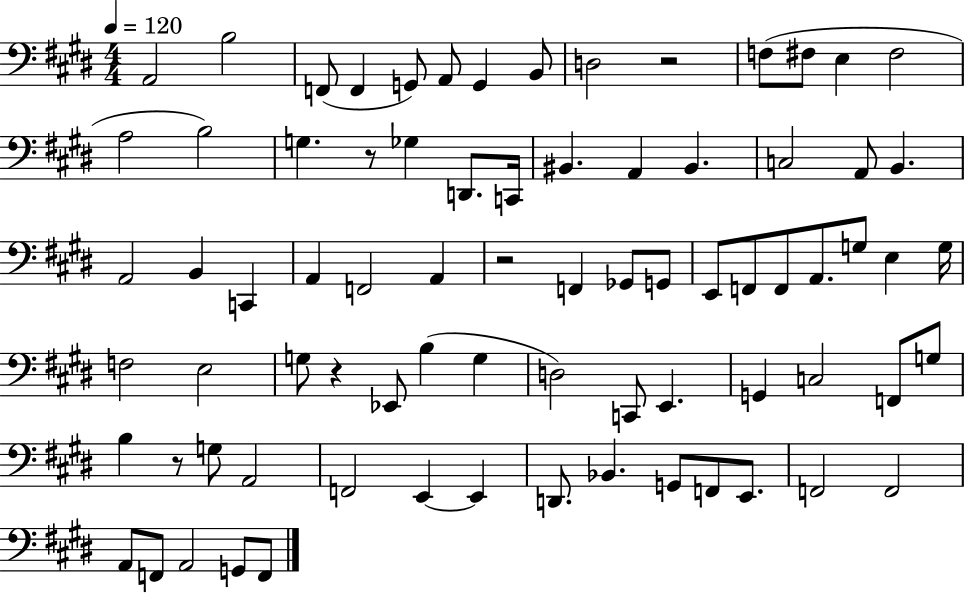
X:1
T:
M:4/4
L:1/8
Q:1/4=120
K:E clef=bass
A,,4 B,4 | (=F,, =F,,2 =G,,) A,, =G,,2 B,, | =D,4 z4 | (=F, ^F, E,2 ^F,4 |
A,4 B,4) | =G,3 z _G,2 =D,,3/2 =C,,/2 | ^B,,3 A,,2 ^B,,3 | =C,4 A,, B,,3 |
A,,4 B,,2 =C,,2 | A,,2 =F,,4 A,,2 | z4 =F,,2 _G,, =G,, | E,, =F,, =F,, A,,3/2 =G, E,2 =G,/2 |
=F,4 E,4 | =G, z2 _E,, (B,2 =G,2 | =D,4) =C,, E,,3 | =G,,2 =C,4 =F,, =G, |
B,2 z =G, A,,4 | =F,,4 E,,2- E,,2 | =D,,3/2 _B,,3 =G,, =F,, E,,3/2 | =F,,4 =F,,4 |
A,, =F,, A,,4 =G,, =F,, |]